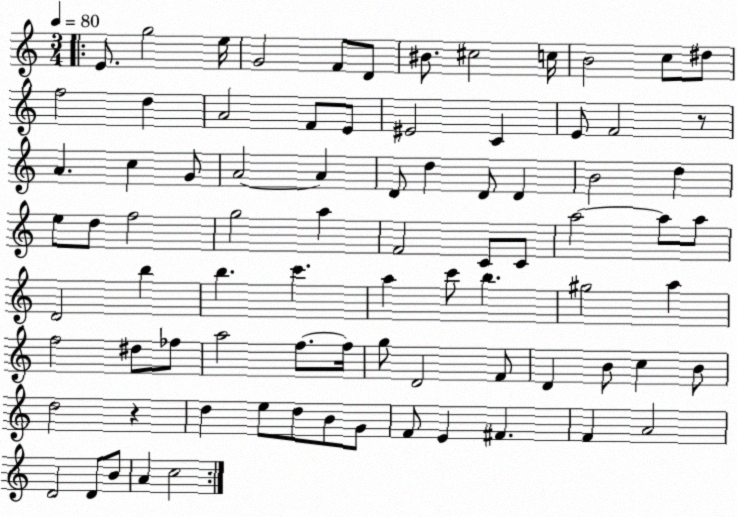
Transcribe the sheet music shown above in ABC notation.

X:1
T:
M:3/4
L:1/8
Q:1/4=80
K:C
|: E3/2 g4 e/2 | G4 F D | ^B3/2 ^c4 =c/2 | B4 c ^d |
f4 d2 | A4 F E | ^E4 C2 | E F4 z |
A3 c2 G | A4- A2 | D d2 D D2 | B4 d2 |
e d f4 | g4 a2 | F4 C C | a4- a a |
D4 b2 | b3 c'3 | a2 c' b3 | ^g4 a2 |
f4 ^d _f | a4 f3/2- f/2 | g D4 F | D2 B c2 B |
d4 z2 | d2 e d B G | F E2 ^F3 | F2 A4 |
D4 D B | A2 c4 :|